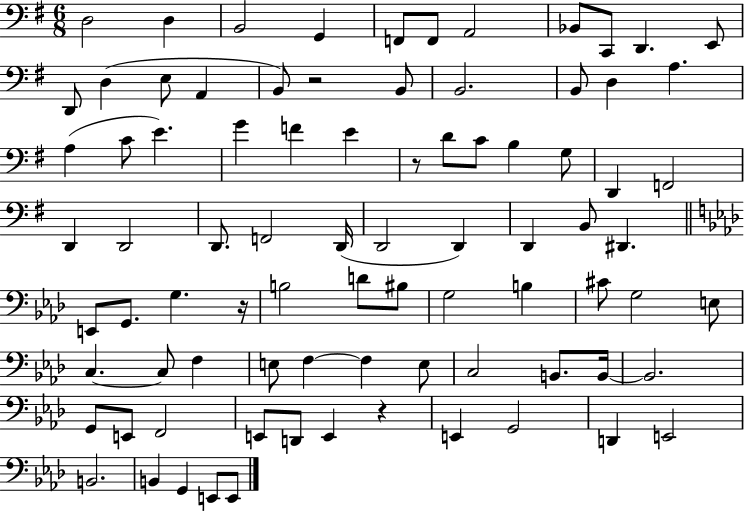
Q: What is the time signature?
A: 6/8